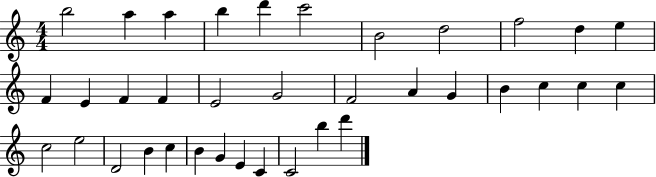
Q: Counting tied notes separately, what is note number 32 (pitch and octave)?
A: E4